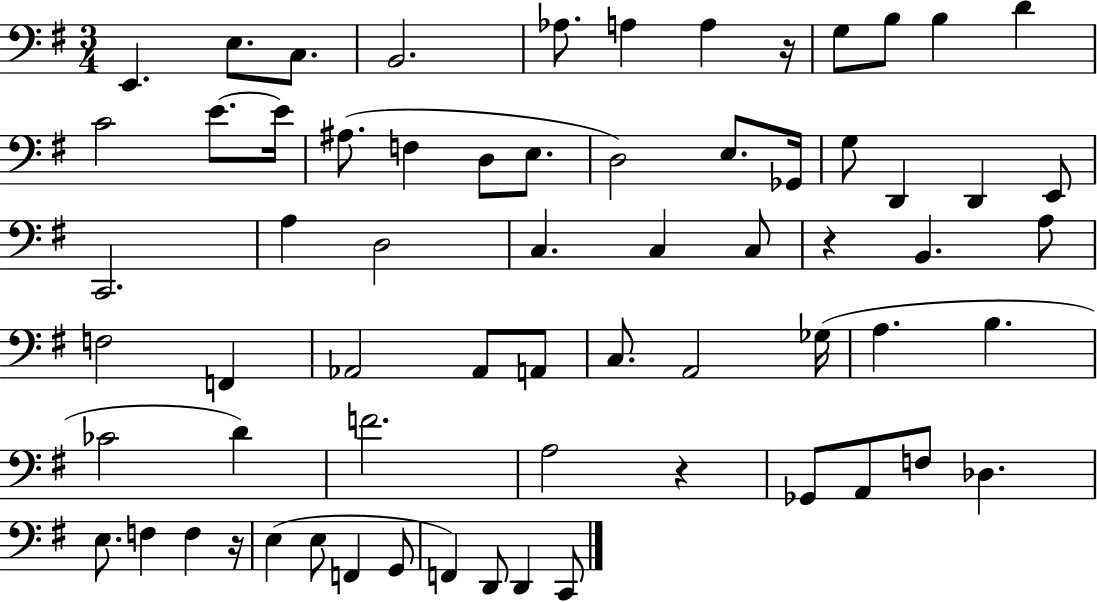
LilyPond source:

{
  \clef bass
  \numericTimeSignature
  \time 3/4
  \key g \major
  e,4. e8. c8. | b,2. | aes8. a4 a4 r16 | g8 b8 b4 d'4 | \break c'2 e'8.~ e'16 | ais8.( f4 d8 e8. | d2) e8. ges,16 | g8 d,4 d,4 e,8 | \break c,2. | a4 d2 | c4. c4 c8 | r4 b,4. a8 | \break f2 f,4 | aes,2 aes,8 a,8 | c8. a,2 ges16( | a4. b4. | \break ces'2 d'4) | f'2. | a2 r4 | ges,8 a,8 f8 des4. | \break e8. f4 f4 r16 | e4( e8 f,4 g,8 | f,4) d,8 d,4 c,8 | \bar "|."
}